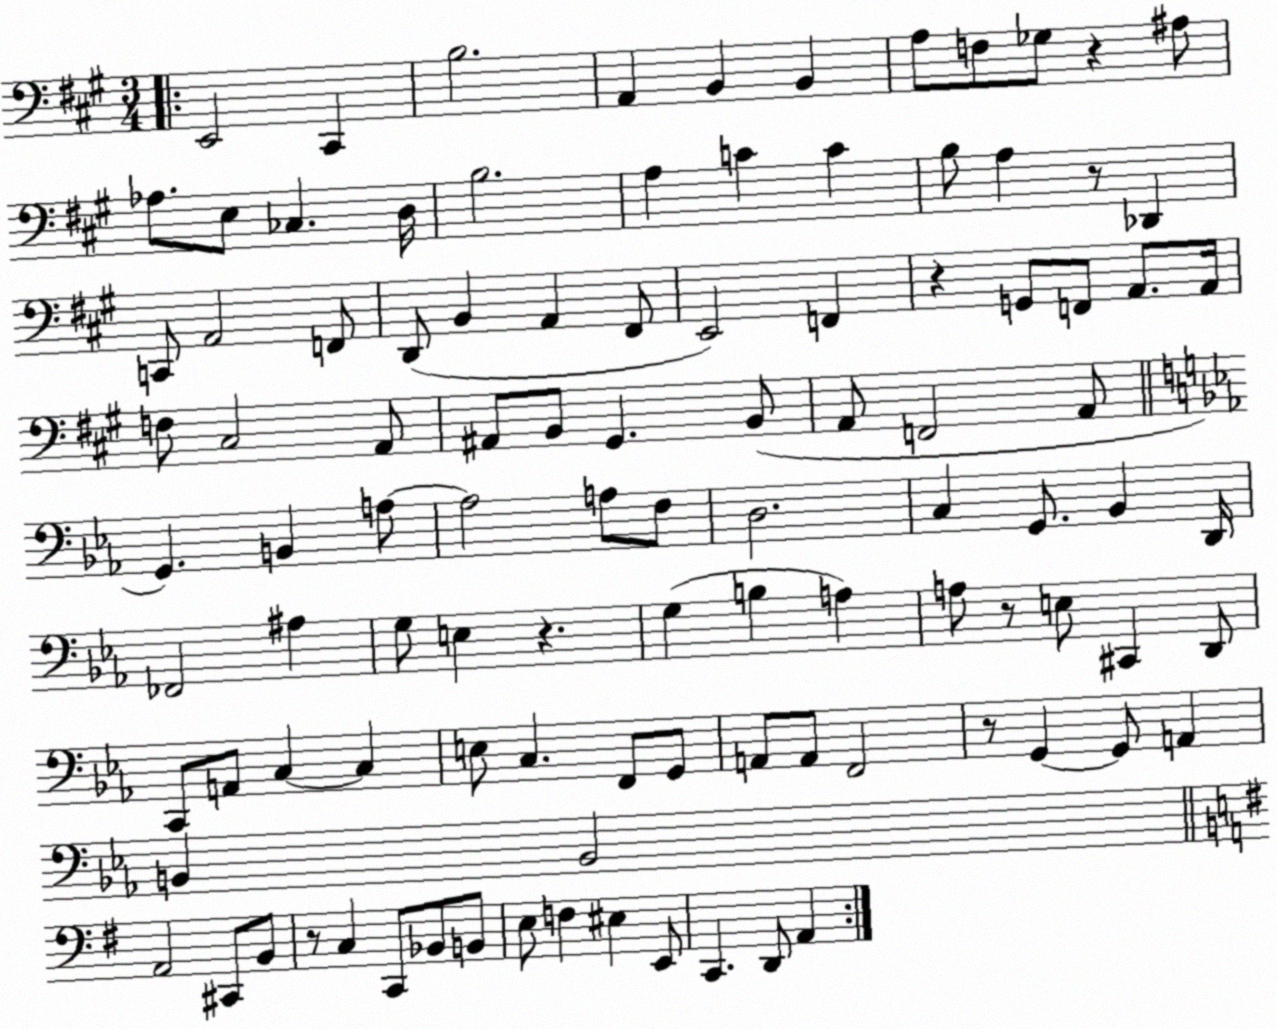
X:1
T:
M:3/4
L:1/8
K:A clef=bass
|: E,,4 C,,2 | B,6 | A,,2 B,,2 B,,2 | A, =F, _G, z2 ^A, |
_A,3/2 E, _C,3 D,/2 | B,6 | A,2 =C2 =C2 | B, A,2 z _D,,2 |
=C,, A,,4 =F,, | (D,, B,,2 A,,2 F,, | E,,4) =F,,2 | z2 =G,, =F,, A,,3/2 A,,/2 |
=F, C,4 A,, | ^A,, B,, G,,3 (B,, | A,, =F,,4 A,, ||
K:Cm clef=bass
G,,3) =B,,2 =A,- | =A,4 =A, F, | D,6 | C,2 G,,3/2 B,,2 D,,/2 |
_F,,4 ^A,2 | G, =E,2 z3 | (G,2 =B,2 =A,2) | =A, z =E, ^C,,2 D,, |
C,, =A,, C,2- C,2 | =E, C,3 F,, G,, | =A,, =A,, F,,4 | z G,,2- G,, =A,,2 |
=B,,2 =B,,4 ||
K:Em clef=bass
A,,4 ^C,, B,, | z C,2 C,, _B,, =B,, | E, =F,2 ^E,2 =E,, | C,,3 D,, A,,2 :|